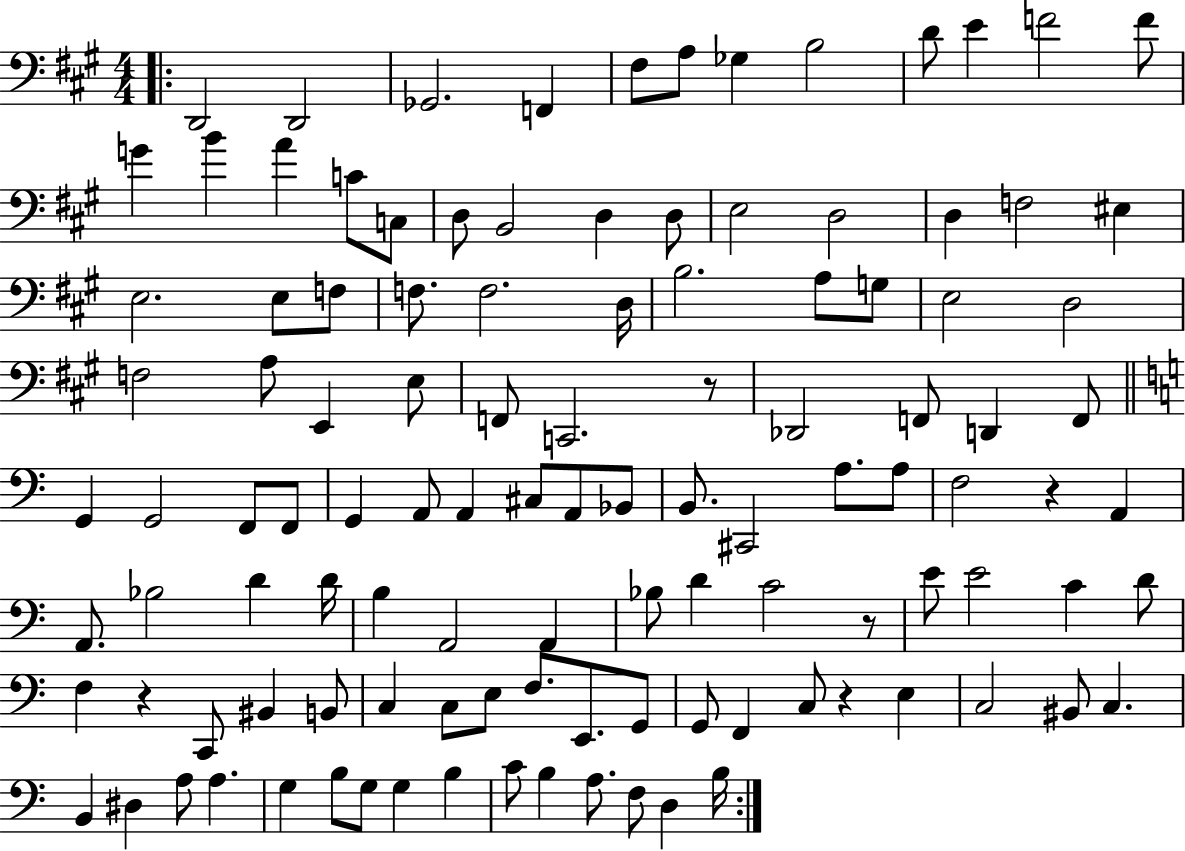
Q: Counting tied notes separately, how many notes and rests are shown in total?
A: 114